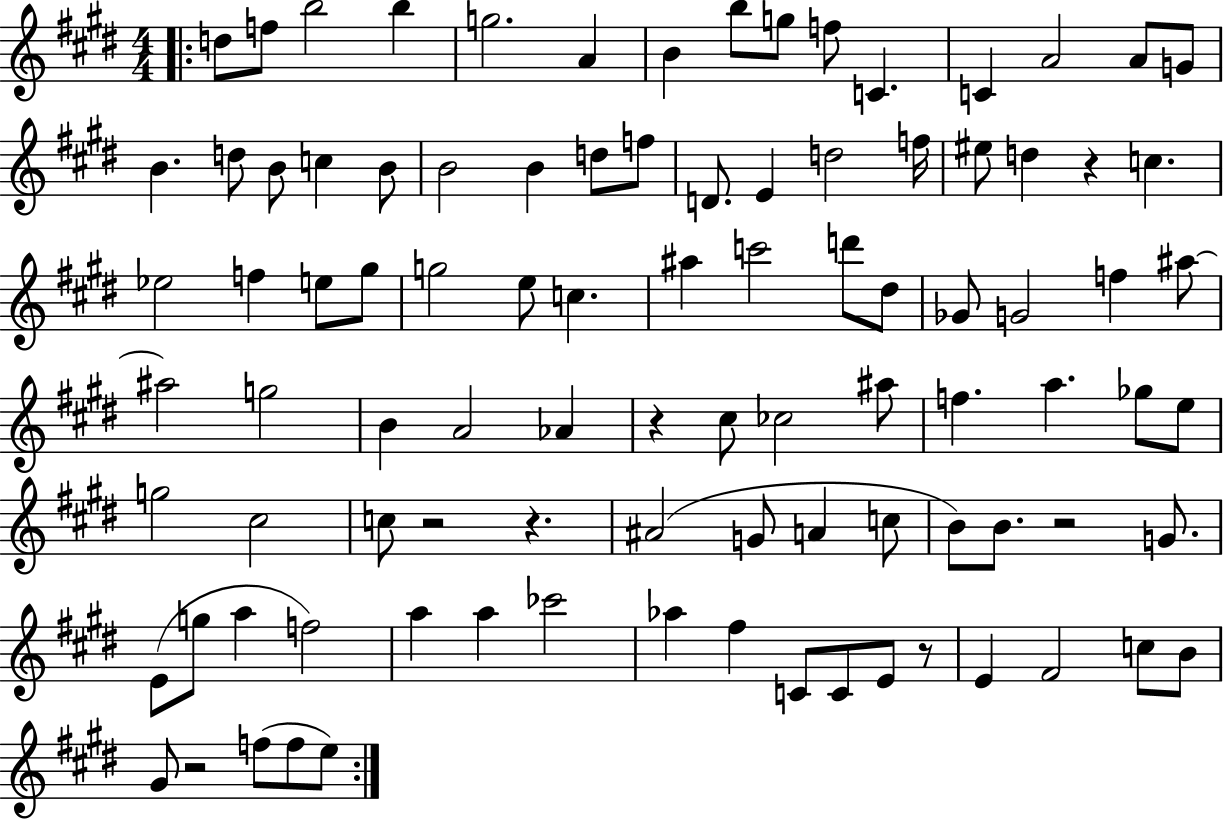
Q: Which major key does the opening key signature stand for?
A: E major